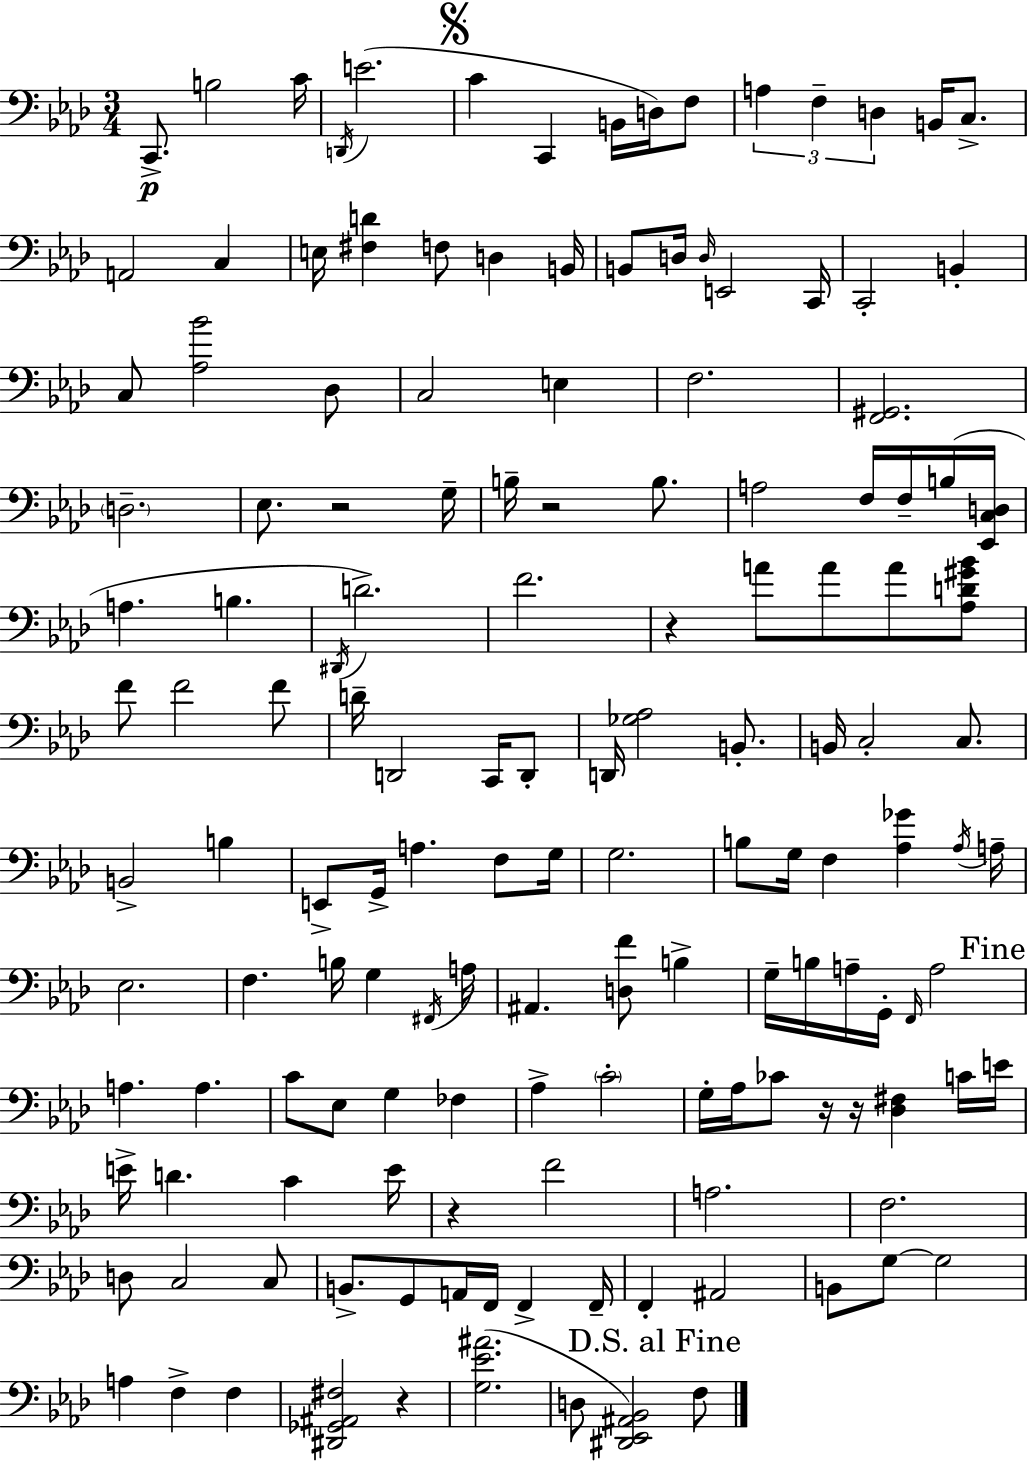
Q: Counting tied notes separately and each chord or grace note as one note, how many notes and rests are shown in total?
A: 147